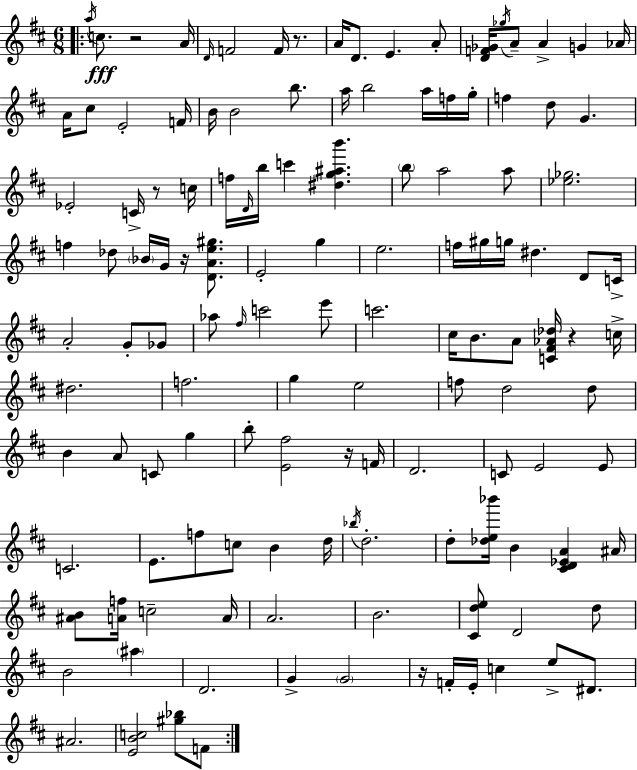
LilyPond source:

{
  \clef treble
  \numericTimeSignature
  \time 6/8
  \key d \major
  \repeat volta 2 { \bar ".|:" \acciaccatura { a''16 }\fff c''8. r2 a'16 | \grace { d'16 } f'2 f'16 r8. | a'16 d'8. e'4. a'8-. | <d' f' ges'>16 \acciaccatura { ges''16 } a'8-- a'4-> g'4 aes'16 | \break a'16 cis''8 e'2-. f'16 | b'16 b'2 b''8. | a''16 b''2 a''16 f''16 g''16-. | f''4 d''8 g'4. | \break ees'2-. c'16-> r8 c''16 | f''16 \grace { d'16 } b''16 c'''4 <dis'' g'' ais'' b'''>4. | \parenthesize b''8 a''2 a''8 | <ees'' ges''>2. | \break f''4 des''8 \parenthesize bes'16 g'16 r16 <d' a' e'' gis''>8. | e'2-. g''4 | e''2. | f''16 gis''16 g''16 dis''4. d'8 c'16-> | \break a'2-. g'8-. ges'8 | aes''8 \grace { fis''16 } c'''2 e'''8 | c'''2. | cis''16 b'8. a'8 <c' fis' aes' des''>16 r4 c''16-> | \break dis''2. | f''2. | g''4 e''2 | f''8 d''2 d''8 | \break b'4 a'8 c'8 g''4 | b''8-. <e' fis''>2 r16 f'16 | d'2. | c'8 e'2 e'8 | \break c'2. | e'8. f''8 c''8 b'4 d''16 | \acciaccatura { bes''16 } d''2.-. | d''8-. <des'' e'' bes'''>16 b'4 <cis' d' ees' a'>4 ais'16 | \break <ais' b'>8 <a' f''>16 c''2-- a'16 | a'2. | b'2. | <cis' d'' e''>8 d'2 d''8 | \break b'2 \parenthesize ais''4 | d'2. | g'4-> \parenthesize g'2 | r16 f'16-. e'16-. c''4 e''8-> dis'8. | \break ais'2. | <e' b' c''>2 <gis'' bes''>8 f'8 | }
}